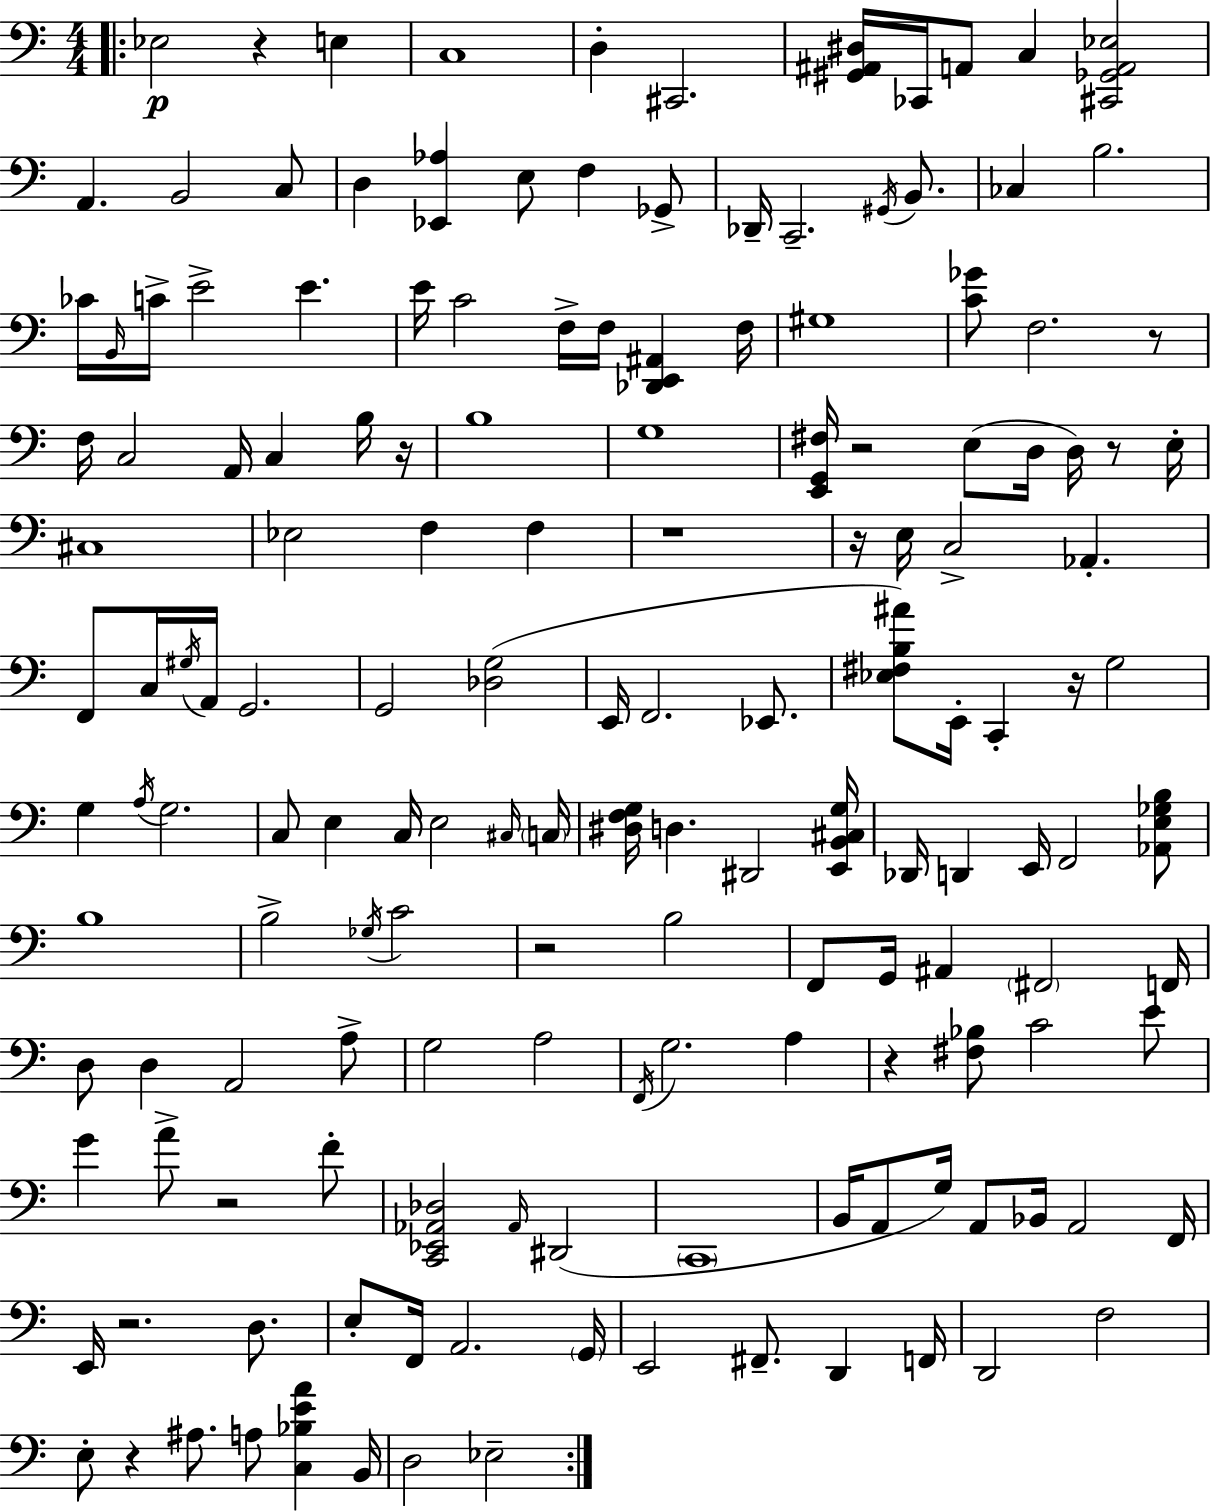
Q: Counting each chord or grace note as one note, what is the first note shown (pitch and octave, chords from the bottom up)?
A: Eb3